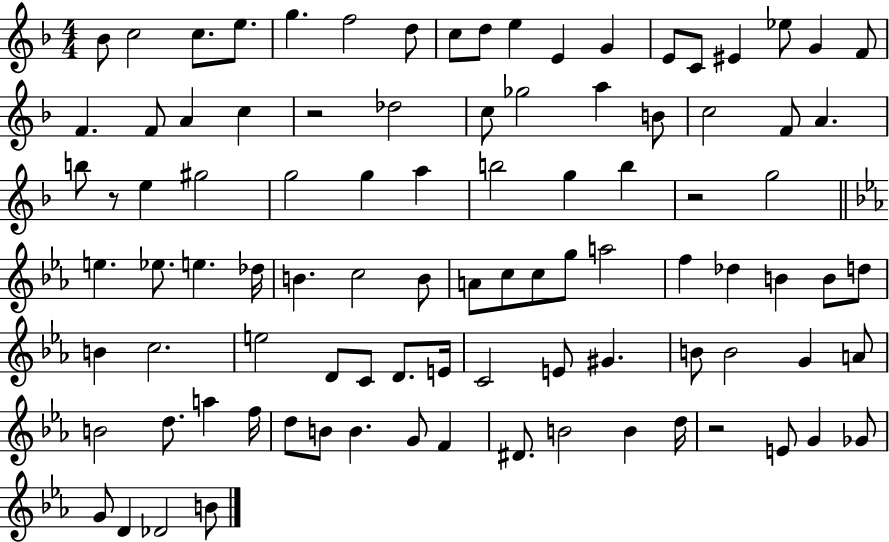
{
  \clef treble
  \numericTimeSignature
  \time 4/4
  \key f \major
  bes'8 c''2 c''8. e''8. | g''4. f''2 d''8 | c''8 d''8 e''4 e'4 g'4 | e'8 c'8 eis'4 ees''8 g'4 f'8 | \break f'4. f'8 a'4 c''4 | r2 des''2 | c''8 ges''2 a''4 b'8 | c''2 f'8 a'4. | \break b''8 r8 e''4 gis''2 | g''2 g''4 a''4 | b''2 g''4 b''4 | r2 g''2 | \break \bar "||" \break \key ees \major e''4. ees''8. e''4. des''16 | b'4. c''2 b'8 | a'8 c''8 c''8 g''8 a''2 | f''4 des''4 b'4 b'8 d''8 | \break b'4 c''2. | e''2 d'8 c'8 d'8. e'16 | c'2 e'8 gis'4. | b'8 b'2 g'4 a'8 | \break b'2 d''8. a''4 f''16 | d''8 b'8 b'4. g'8 f'4 | dis'8. b'2 b'4 d''16 | r2 e'8 g'4 ges'8 | \break g'8 d'4 des'2 b'8 | \bar "|."
}